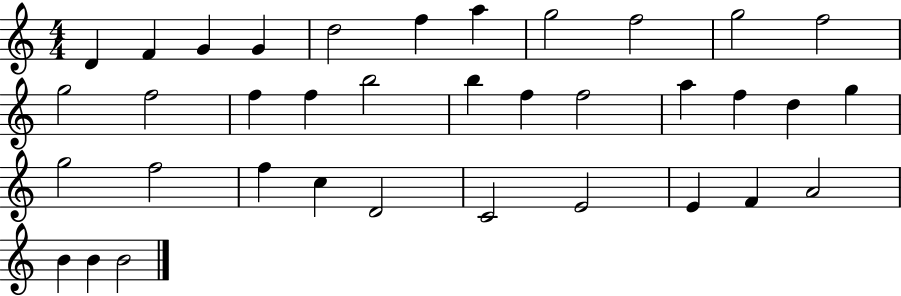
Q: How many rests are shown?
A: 0